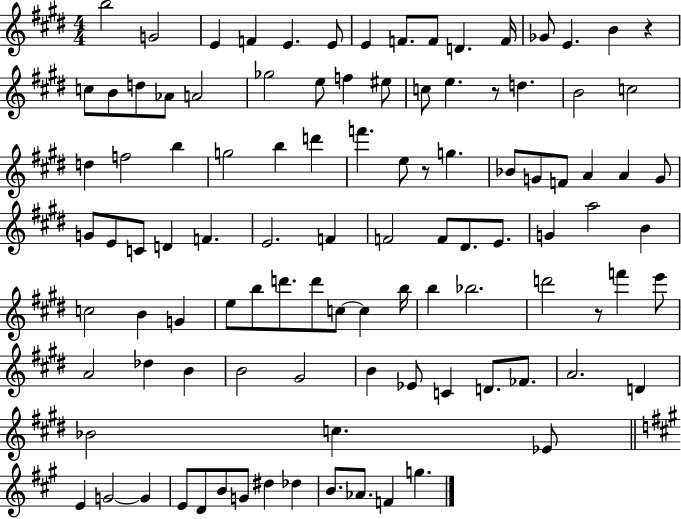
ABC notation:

X:1
T:
M:4/4
L:1/8
K:E
b4 =G4 | E2 =F2 E3 E | E2 =F3/2 =F =D3 =F/2 | _G E3 B2 z2 |
=c B =d _A =A4 | _g4 e =f2 ^e | =c e3 z =d3 | B4 =c4 |
=d2 =f4 b2 | =g4 b2 =d'2 | =f'3 e z =g3 | _B =G =F A2 A2 =G |
=G E =C =D2 =F3 | E6 =F2 | =F4 =F D3/2 E3/2 | =G2 a4 B2 |
=c4 B2 =G2 | e b =d'3/2 =d' =c- =c2 b/2 | b2 _b6 | =d'4 z =f'2 e' |
A4 _d2 B2 | B4 G4 | B2 _E =C2 =D3/2 _F3/2 | A6 =D2 |
_B4 =c3 _E ||
K:A
E2 =G4- =G2 | E D B =G ^d2 _d2 | B3/2 _A3/2 =F2 =g3 |]